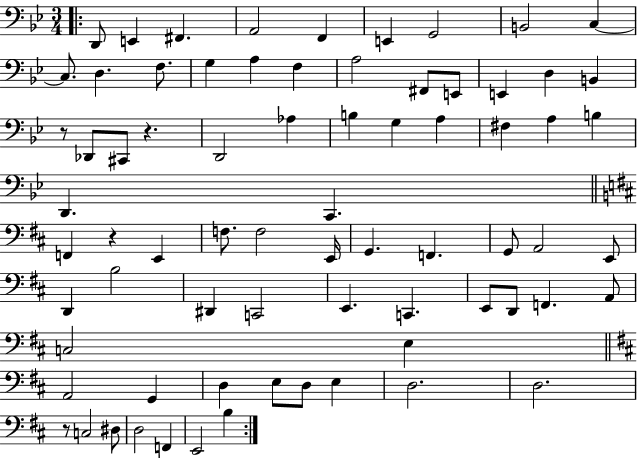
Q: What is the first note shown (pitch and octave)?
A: D2